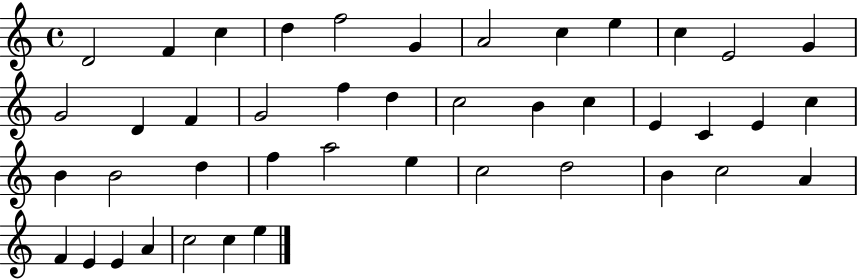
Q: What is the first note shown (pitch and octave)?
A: D4